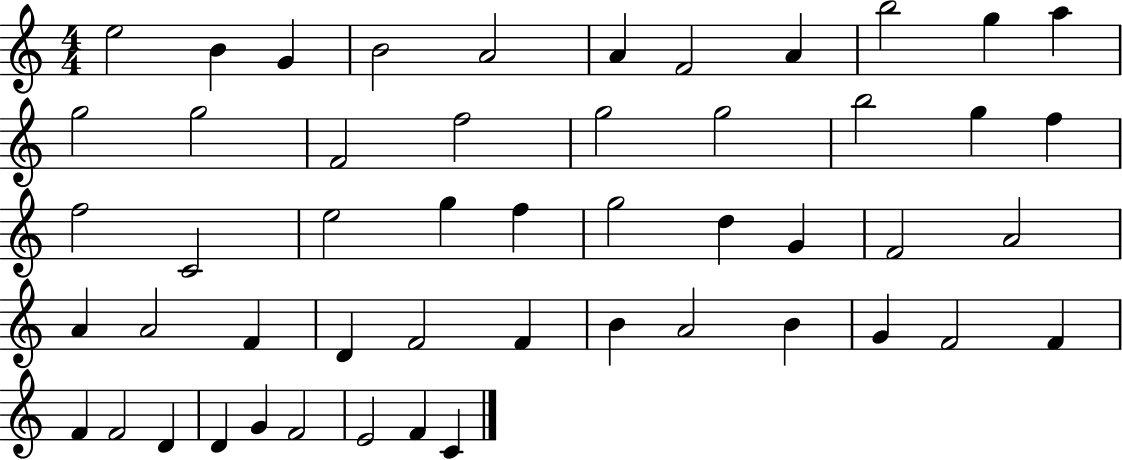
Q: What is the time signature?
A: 4/4